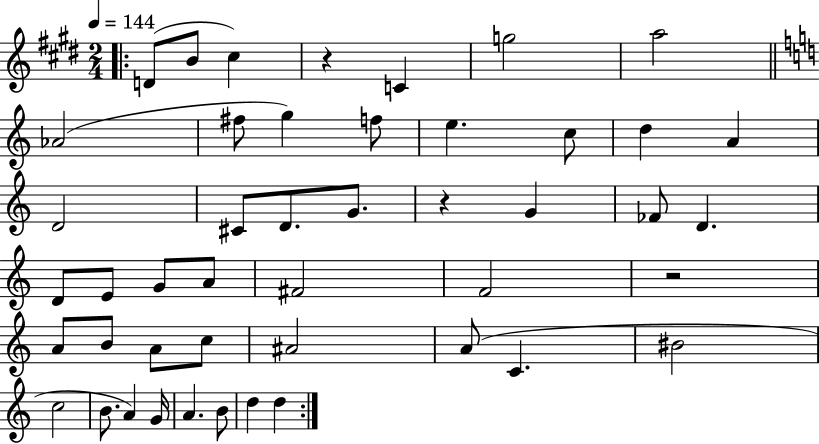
{
  \clef treble
  \numericTimeSignature
  \time 2/4
  \key e \major
  \tempo 4 = 144
  \repeat volta 2 { \bar ".|:" d'8( b'8 cis''4) | r4 c'4 | g''2 | a''2 | \break \bar "||" \break \key c \major aes'2( | fis''8 g''4) f''8 | e''4. c''8 | d''4 a'4 | \break d'2 | cis'8 d'8. g'8. | r4 g'4 | fes'8 d'4. | \break d'8 e'8 g'8 a'8 | fis'2 | f'2 | r2 | \break a'8 b'8 a'8 c''8 | ais'2 | a'8( c'4. | bis'2 | \break c''2 | b'8. a'4) g'16 | a'4. b'8 | d''4 d''4 | \break }
}